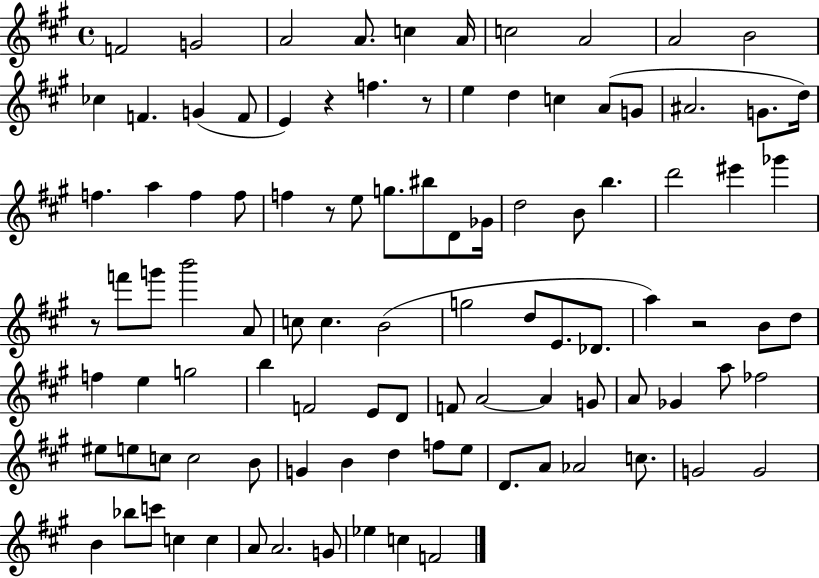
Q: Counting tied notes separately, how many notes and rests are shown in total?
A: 101